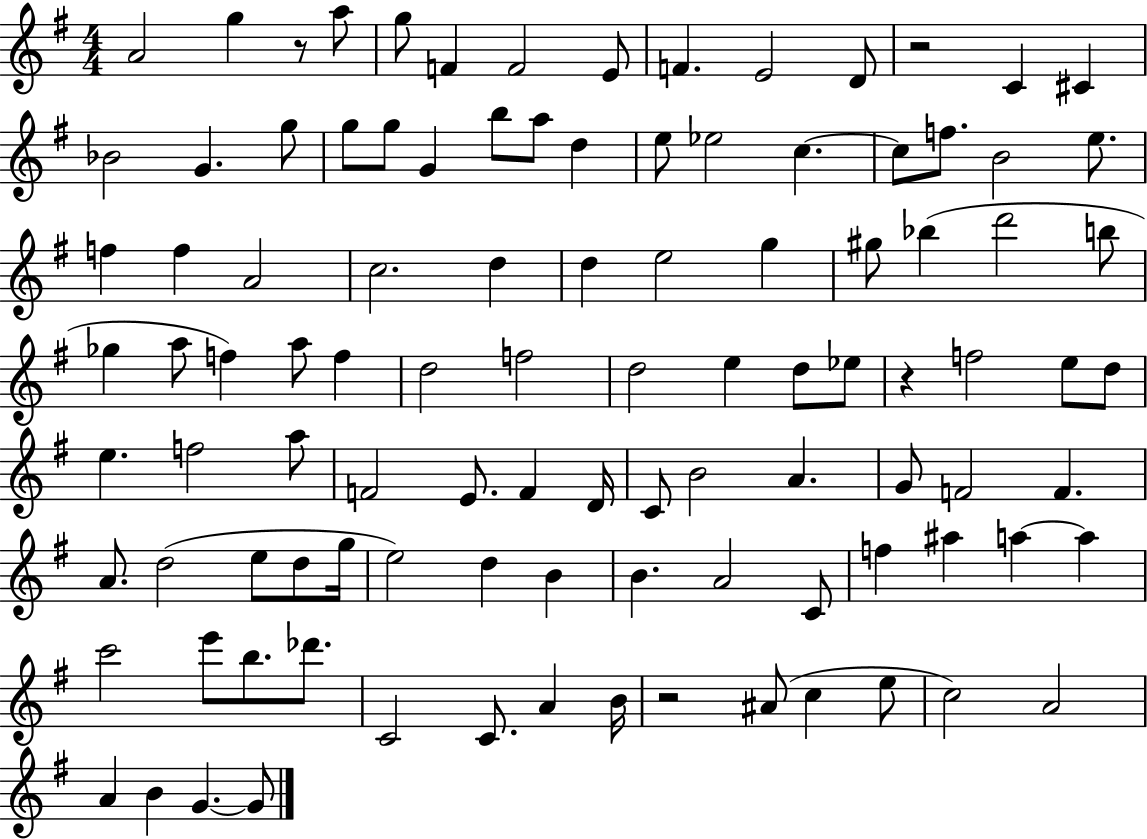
{
  \clef treble
  \numericTimeSignature
  \time 4/4
  \key g \major
  a'2 g''4 r8 a''8 | g''8 f'4 f'2 e'8 | f'4. e'2 d'8 | r2 c'4 cis'4 | \break bes'2 g'4. g''8 | g''8 g''8 g'4 b''8 a''8 d''4 | e''8 ees''2 c''4.~ | c''8 f''8. b'2 e''8. | \break f''4 f''4 a'2 | c''2. d''4 | d''4 e''2 g''4 | gis''8 bes''4( d'''2 b''8 | \break ges''4 a''8 f''4) a''8 f''4 | d''2 f''2 | d''2 e''4 d''8 ees''8 | r4 f''2 e''8 d''8 | \break e''4. f''2 a''8 | f'2 e'8. f'4 d'16 | c'8 b'2 a'4. | g'8 f'2 f'4. | \break a'8. d''2( e''8 d''8 g''16 | e''2) d''4 b'4 | b'4. a'2 c'8 | f''4 ais''4 a''4~ a''4 | \break c'''2 e'''8 b''8. des'''8. | c'2 c'8. a'4 b'16 | r2 ais'8( c''4 e''8 | c''2) a'2 | \break a'4 b'4 g'4.~ g'8 | \bar "|."
}